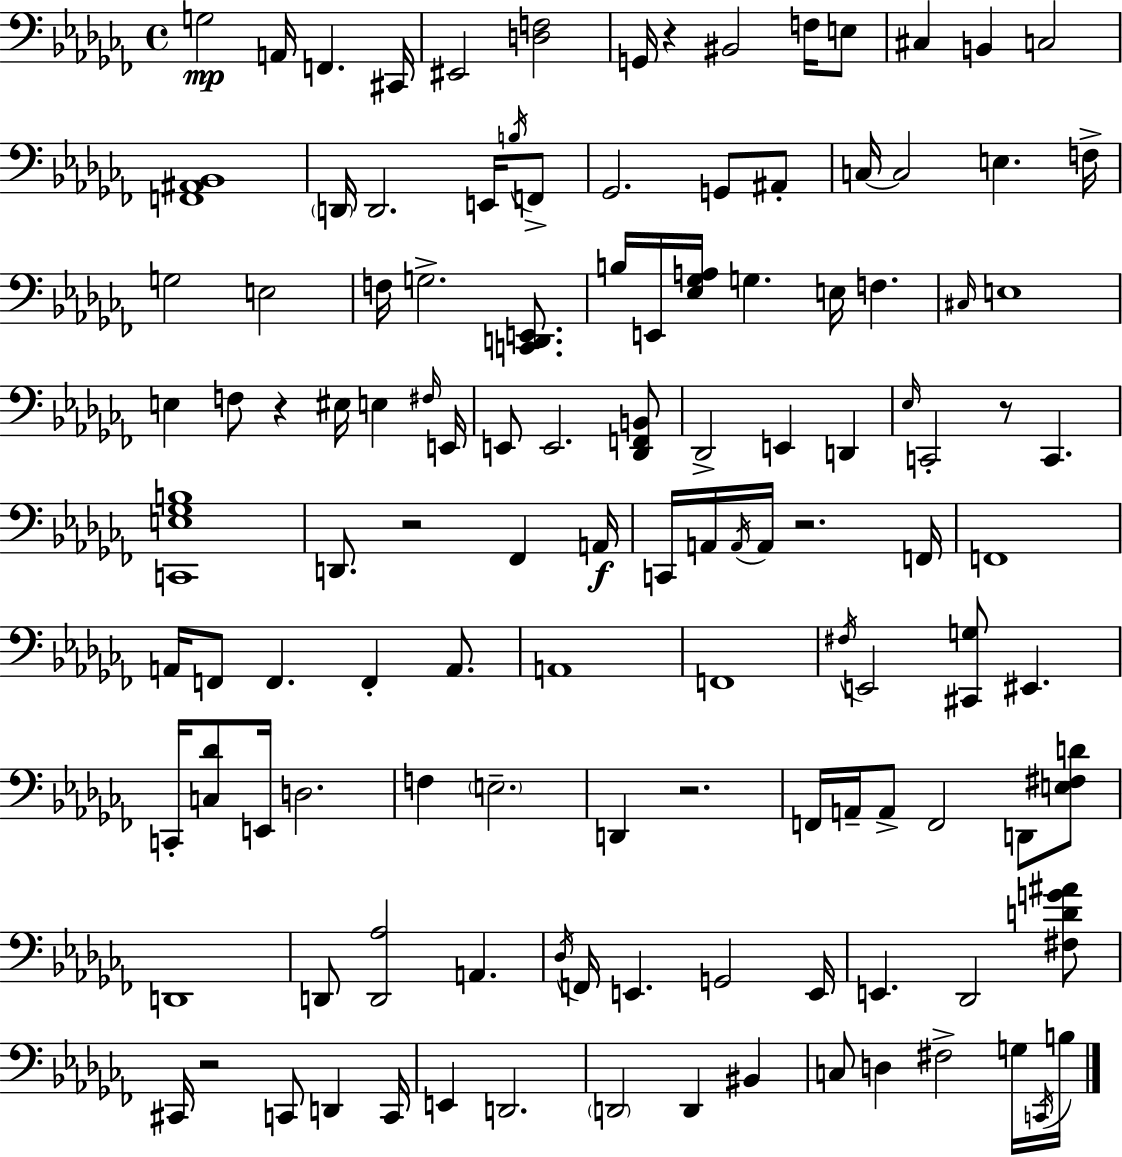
X:1
T:
M:C
L:1/8
K:Abm clef=bass
!mp!=G,4 =A,,/2 =F,,3 ^C,,/2 | ^E,,4 [=D,=F,]4 | =G,,/2 z2 ^B,,4 =F,/2 =E, | ^C,2 =B,,2 =C,4 |
[=F,,^A,,B,,]8 | =D,,/2 =D,,6 =E,,/2 {/=B,/2} !accent!=F,, | G,,6 =G,, .^A,, | =C,/2- =C,4 =E,3 !accent!=F,/2 |
=G,4 =E,4 | =F,/2 !accent!=G,6 [=C,,=D,,=E,,]3/2 | =B,/2 =E,,/2 [_E,G,=A,]/2 =G,3 =E,/2 =F,3 | {^C,/2} =E,8 |
=E,2 =F, z2 ^E,/2 =E,2 {^F,/2} =E,,/2 | =E,, =E,,6 [D,,=F,,=B,,] | !accent!D,,4 =E,,2 =D,,2 | {E,/2} .=C,,4 z =C,,3 |
[=C,,=E,G,=B,]8 | =D,,3/2 z4 F,,2 !f!=A,,/2 | =C,,/2 =A,,/2 {/=A,,/2} =A,,/2 z6 =F,,/2 | =F,,8 |
=A,,/2 =F,, =F,,3 .=F,,2 =A,,3/2 | =A,,8 | =F,,8 | {/^F,/2} =E,,4 [^C,,=G,] ^E,,3 |
.=C,,/2 [=C,D] =E,,/2 =D,6 | =F,2 !tenuto!=E,6 | =D,,2 z6 | =F,,/2 !tenuto!=A,,/2 !accent!=A,, =F,,4 =D,, [=E,^F,=D] |
=D,,8 | =D,, [=D,,A,]4 =A,,3 | {/D,/2} =F,,/2 =E,,3 =G,,4 =E,,/2 | =E,,3 D,,4 [^F,=D=G^A] |
^C,,/2 z4 =C,, =D,,2 =C,,/2 | =E,,2 =D,,6 | =D,,4 =D,,2 ^B,,2 | =C, =D,2 !accent!^F,4 =G,/2 {/=C,,/2} =B,/2 |]